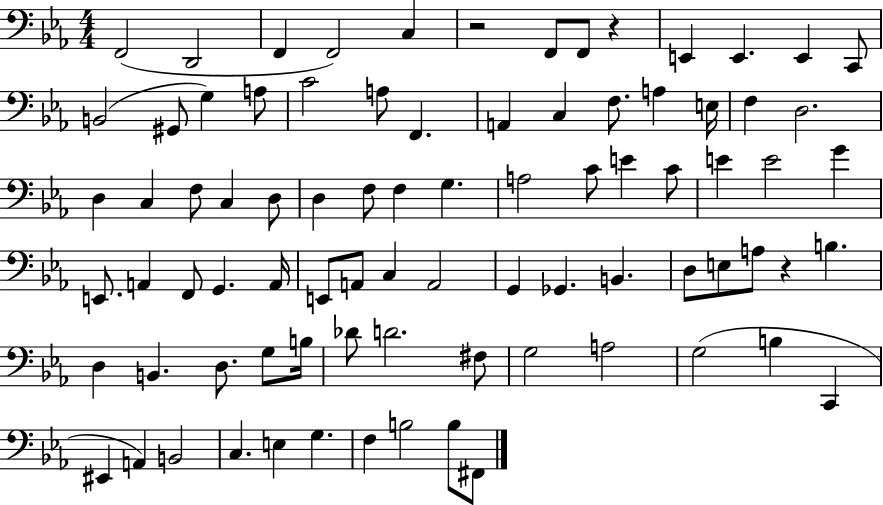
X:1
T:
M:4/4
L:1/8
K:Eb clef=bass
(F,,4 D,,4 | F,,2 F,,4) C,2 | z4 F,, F,, z2 | =E,,2 =E,,3 =E,,2 C,, |
(=B,,4 ^G,, =G,2) =A, | C4 =A, F,,3 | =A,,2 C,2 F,3/2 =A,2 =E,/2 | F,2 D,6 |
D,2 C,2 F, C,2 D, | D,2 F, F,2 G,3 | =A,4 C =E2 C | =E2 =E4 G2 |
=E,,3/2 =A,,2 F,, G,,3 =A,,/2 | =E,, =A,, C,2 =A,,4 | G,,2 _G,,3 =B,,3 | D, =E, =A, z2 =B,3 |
D,2 =B,,3 D,3/2 G, =B,/2 | _D =D6 ^F, | G,4 =A,4 | (G,4 =B,2 C,,2 |
^E,,2 =A,,2) =B,,4 | C,3 =E,2 G,3 | F,2 =B,4 =B, ^F,, |]